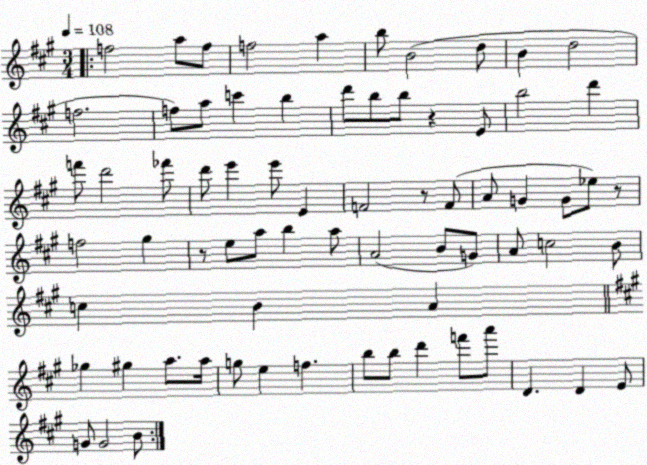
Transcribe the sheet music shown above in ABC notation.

X:1
T:
M:3/4
L:1/8
Q:1/4=108
K:A
|: =f4 a =f | =f4 a2 | b (B4 d | B2 d4 |
=f6 | =f) a =c'2 b2 | d' b b z2 E | b4 d'2 |
=f' d'4 _f' | d' e'2 e' E2 | =F4 z (=F | A =G2 =G _e) z |
=f4 g2 | z e a b2 a | (A4 B =G) | A =c4 B |
=c2 B2 A2 ||
K:A
_g2 ^g2 a3/2 a/2 | =g e2 =f3 | b b d'2 =f' a' | D3 D2 E |
=G =G4 B :|